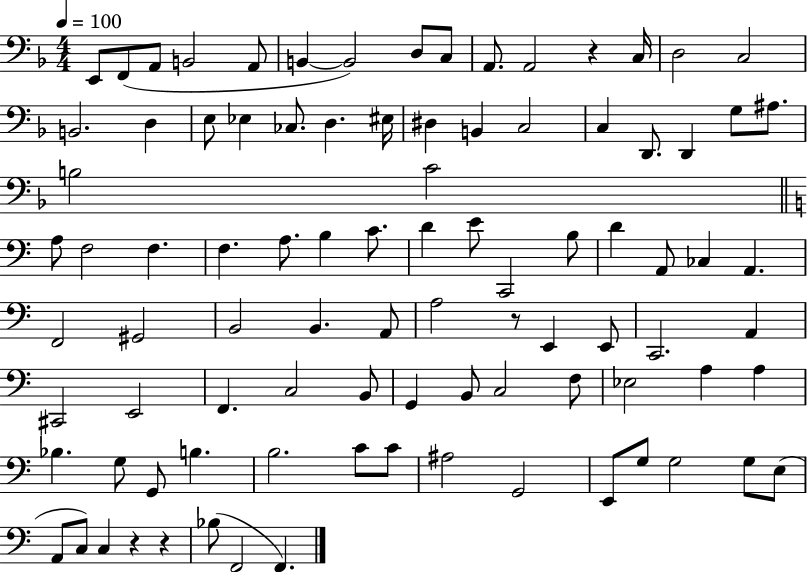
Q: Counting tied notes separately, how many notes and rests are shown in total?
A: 92